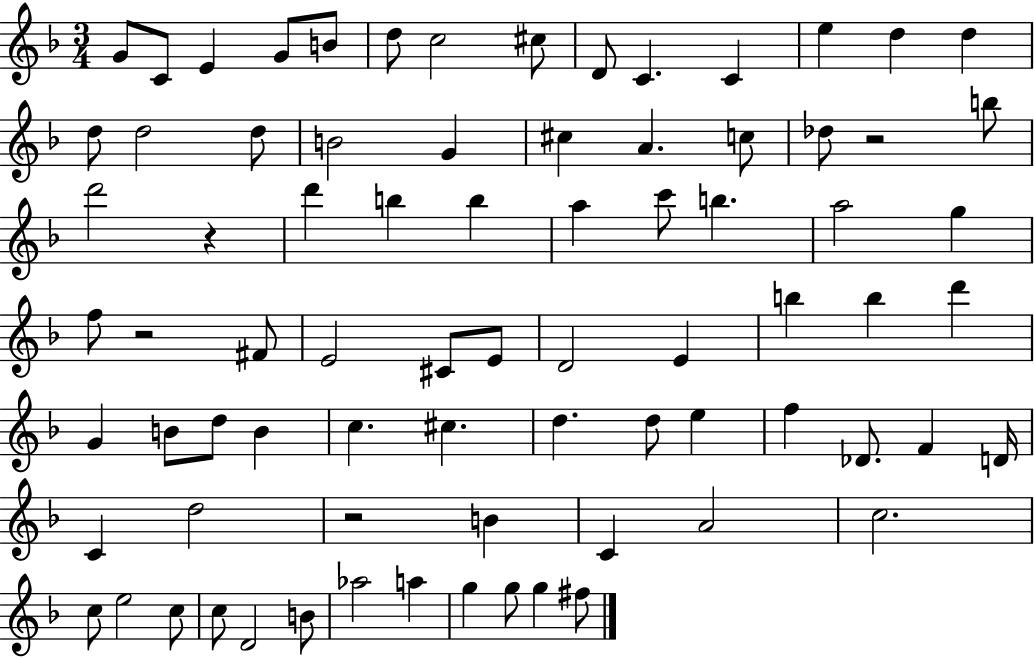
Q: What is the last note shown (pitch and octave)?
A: F#5